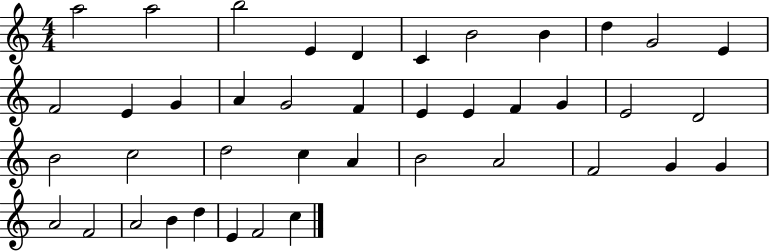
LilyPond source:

{
  \clef treble
  \numericTimeSignature
  \time 4/4
  \key c \major
  a''2 a''2 | b''2 e'4 d'4 | c'4 b'2 b'4 | d''4 g'2 e'4 | \break f'2 e'4 g'4 | a'4 g'2 f'4 | e'4 e'4 f'4 g'4 | e'2 d'2 | \break b'2 c''2 | d''2 c''4 a'4 | b'2 a'2 | f'2 g'4 g'4 | \break a'2 f'2 | a'2 b'4 d''4 | e'4 f'2 c''4 | \bar "|."
}